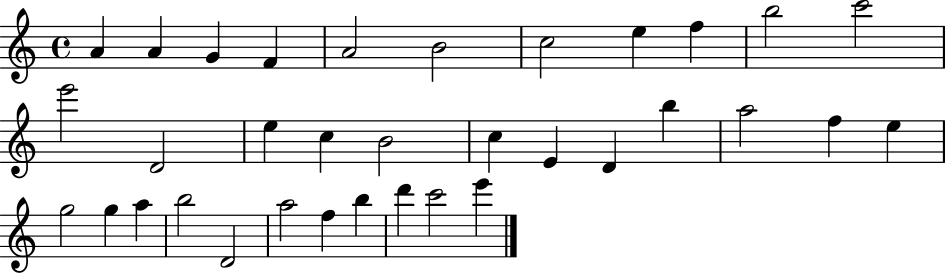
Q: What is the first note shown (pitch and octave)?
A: A4